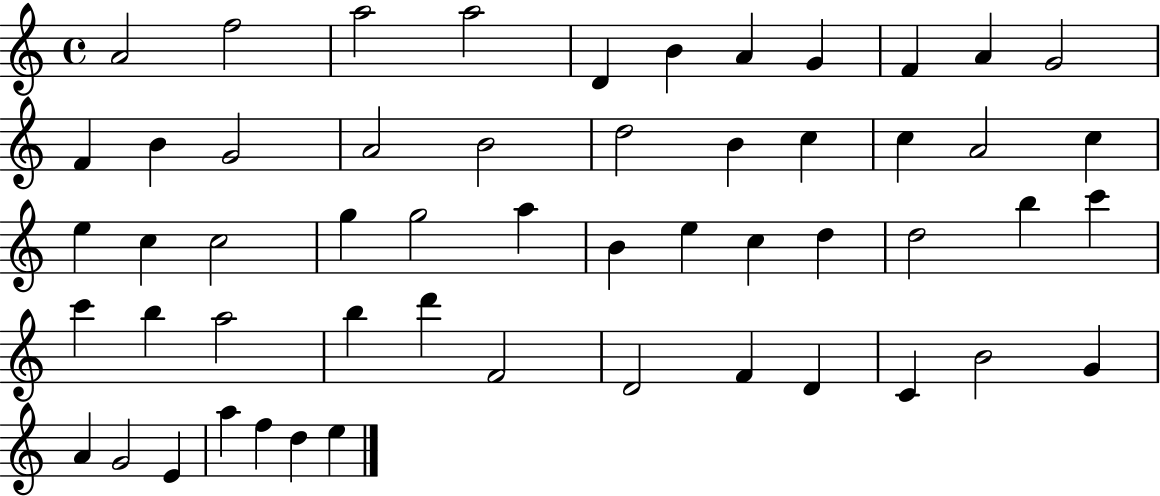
{
  \clef treble
  \time 4/4
  \defaultTimeSignature
  \key c \major
  a'2 f''2 | a''2 a''2 | d'4 b'4 a'4 g'4 | f'4 a'4 g'2 | \break f'4 b'4 g'2 | a'2 b'2 | d''2 b'4 c''4 | c''4 a'2 c''4 | \break e''4 c''4 c''2 | g''4 g''2 a''4 | b'4 e''4 c''4 d''4 | d''2 b''4 c'''4 | \break c'''4 b''4 a''2 | b''4 d'''4 f'2 | d'2 f'4 d'4 | c'4 b'2 g'4 | \break a'4 g'2 e'4 | a''4 f''4 d''4 e''4 | \bar "|."
}